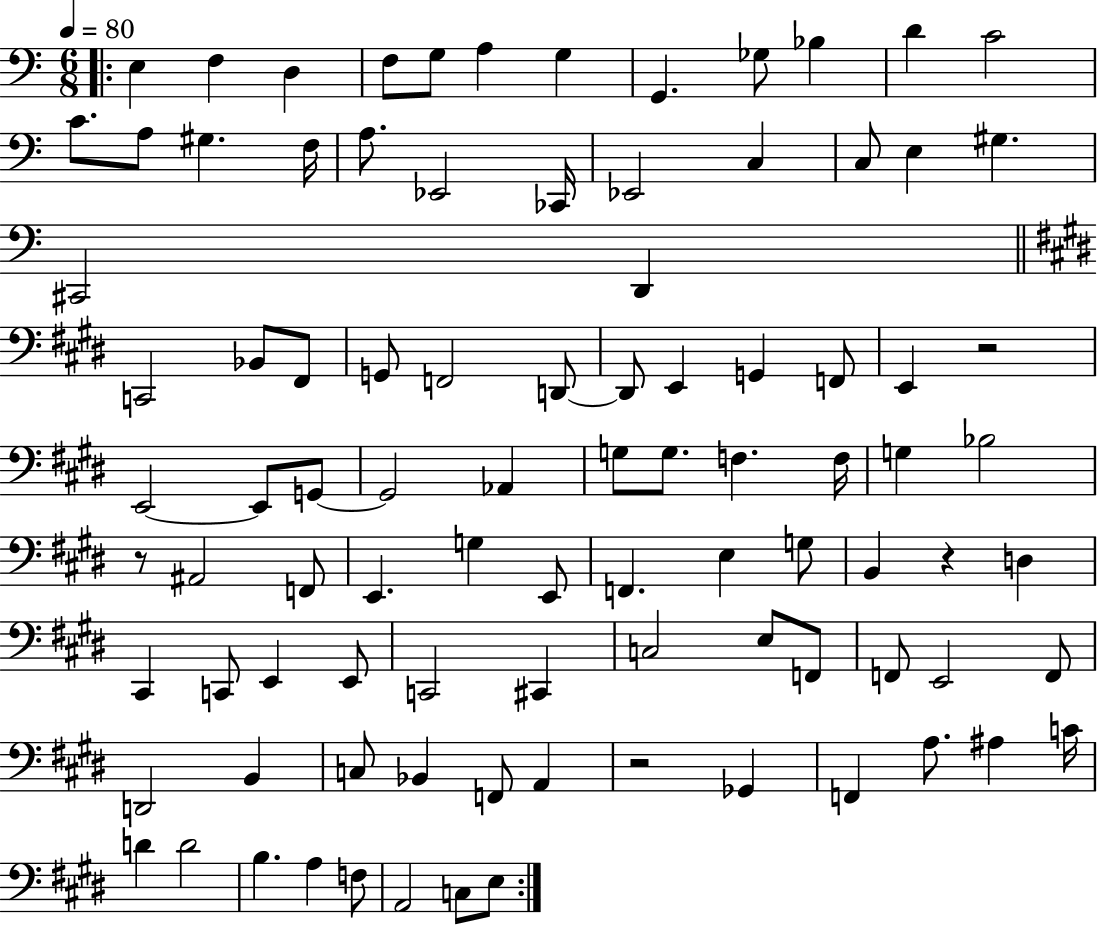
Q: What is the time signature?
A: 6/8